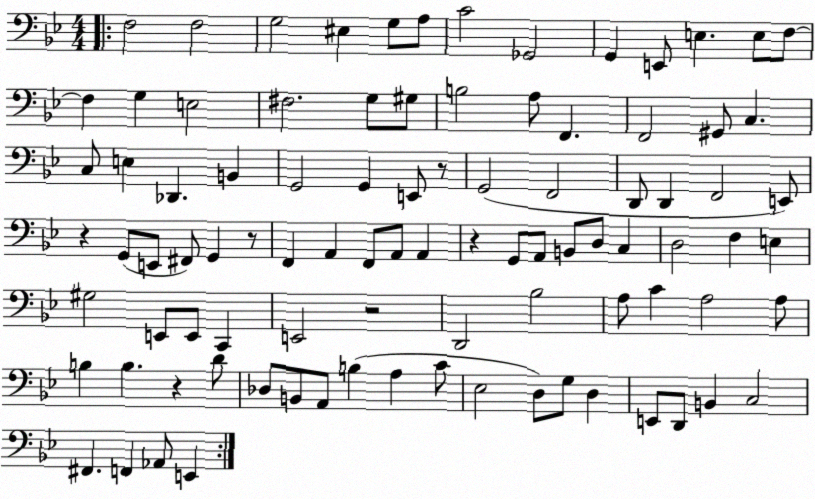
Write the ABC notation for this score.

X:1
T:
M:4/4
L:1/8
K:Bb clef=bass
|: F,4 F,4 | G,4 ^E,2 G, A, | C4 _G,,4 | G,,2 =E,, =E,3 =E, F,- |
F,2 G,2 =E,4 | ^F,6 G, ^G, | =B,4 A, F,,3 | F,,4 ^G,, C,3 |
C, =E,2 _D,,3 =B,,2 | G,,4 G,,2 =E,, z | (G,,4 F,,4 | D,, D,,2 F,,4 =E,,) |
z2 (G,, =E,, ^F,,) G,,2 z | F,,2 A,,2 F,, A,, A,,2 | z2 G,, A,, =B,, D, C,2 | D,4 F,2 =E,2 |
^G,4 =E,, =E,, C,,2 | =E,,4 z4 | D,,4 B,4 | A, C2 A,4 A, |
=B,2 =B,3 z2 D | _D, =B,, A,, (=B,2 A,2 C | E,4 D,) G, D,2 | =E,, D,, =B,,2 C,4 |
^F,,3 =F,,2 _A,, =E,,2 :|